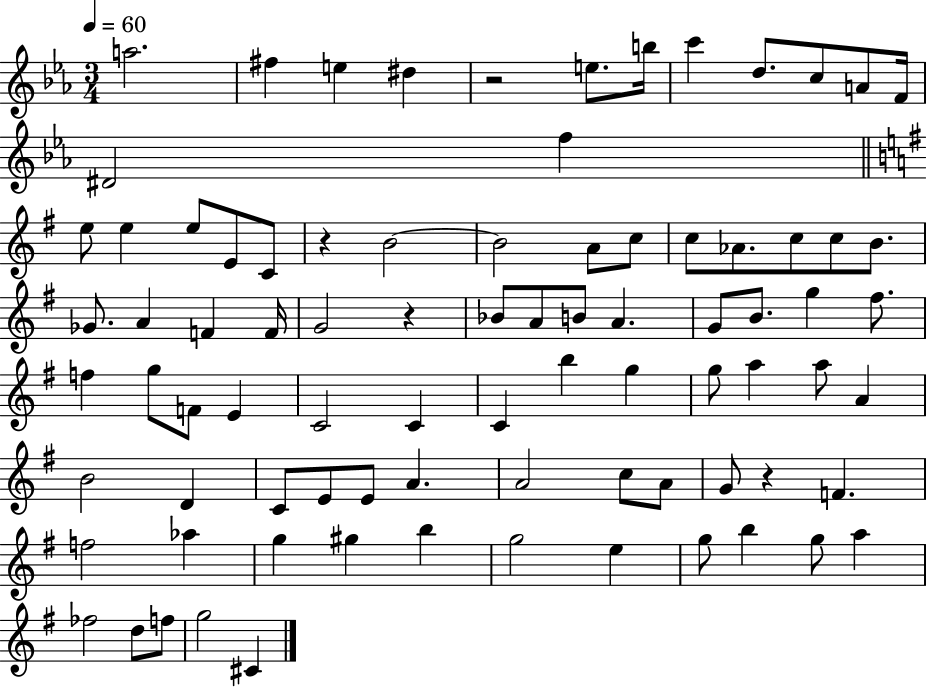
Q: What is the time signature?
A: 3/4